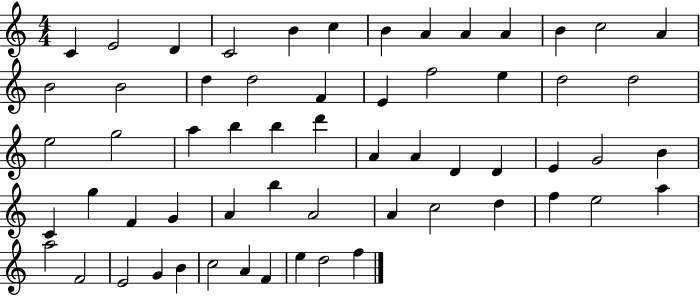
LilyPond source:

{
  \clef treble
  \numericTimeSignature
  \time 4/4
  \key c \major
  c'4 e'2 d'4 | c'2 b'4 c''4 | b'4 a'4 a'4 a'4 | b'4 c''2 a'4 | \break b'2 b'2 | d''4 d''2 f'4 | e'4 f''2 e''4 | d''2 d''2 | \break e''2 g''2 | a''4 b''4 b''4 d'''4 | a'4 a'4 d'4 d'4 | e'4 g'2 b'4 | \break c'4 g''4 f'4 g'4 | a'4 b''4 a'2 | a'4 c''2 d''4 | f''4 e''2 a''4 | \break a''2 f'2 | e'2 g'4 b'4 | c''2 a'4 f'4 | e''4 d''2 f''4 | \break \bar "|."
}